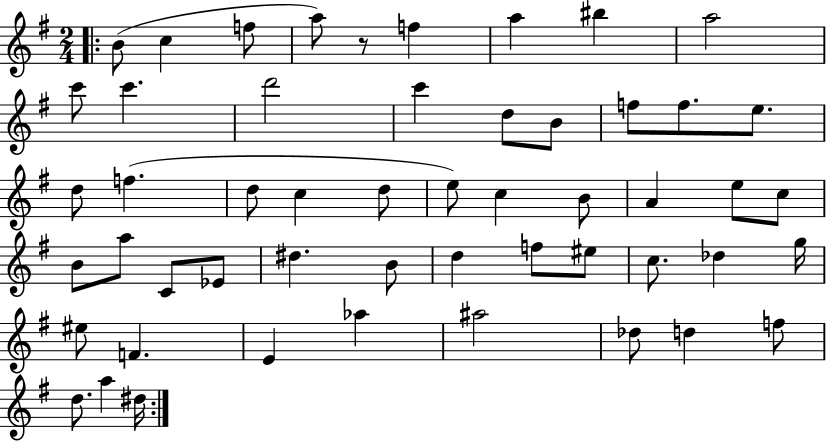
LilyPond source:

{
  \clef treble
  \numericTimeSignature
  \time 2/4
  \key g \major
  \repeat volta 2 { \bar ".|:" b'8( c''4 f''8 | a''8) r8 f''4 | a''4 bis''4 | a''2 | \break c'''8 c'''4. | d'''2 | c'''4 d''8 b'8 | f''8 f''8. e''8. | \break d''8 f''4.( | d''8 c''4 d''8 | e''8) c''4 b'8 | a'4 e''8 c''8 | \break b'8 a''8 c'8 ees'8 | dis''4. b'8 | d''4 f''8 eis''8 | c''8. des''4 g''16 | \break eis''8 f'4. | e'4 aes''4 | ais''2 | des''8 d''4 f''8 | \break d''8. a''4 dis''16 | }
}